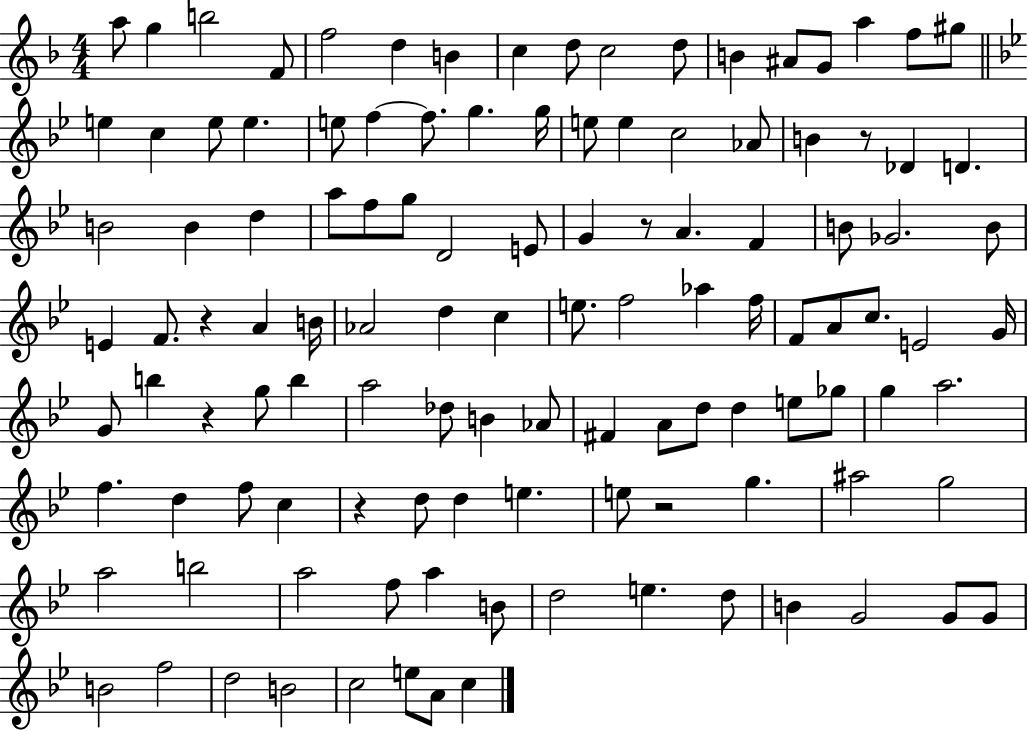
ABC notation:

X:1
T:
M:4/4
L:1/8
K:F
a g2 =b4 F | f4 d2 =B2 | c2 d c4 d | =B2 ^A G =a2 f ^g ||
K:Bb
=e2 c2 =e =e3 | =e f2- f3/2 g3 g/2 | =e =e2 c4 _A | =B2 z _D2 =D3 |
=B4 =B2 d2 | a f g D4 =E | G2 z A3 F2 | =B _G6 =B |
=E2 F3/2 z2 A2 =B/2 | _A4 d2 c2 | =e3/2 f4 _a2 f/2 | F A c3/2 =E4 G/2 |
G =b2 z2 g =b2 | a4 _d =B2 _A | ^F2 A d d2 =e _g | g2 a6 |
f3 d2 f c2 | z2 d d2 =e3 | =e z4 g3 | ^a4 g4 |
a4 =b4 | a4 f a2 =B | d4 =e3 d | =B2 G4 G G |
=B4 f4 | d4 =B4 | c4 =e A c2 |]